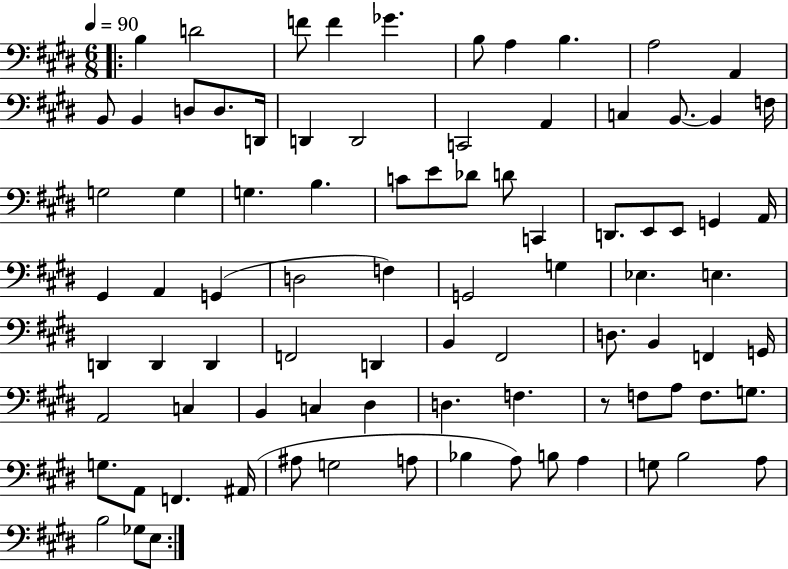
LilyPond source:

{
  \clef bass
  \numericTimeSignature
  \time 6/8
  \key e \major
  \tempo 4 = 90
  \repeat volta 2 { \bar ".|:" b4 d'2 | f'8 f'4 ges'4. | b8 a4 b4. | a2 a,4 | \break b,8 b,4 d8 d8. d,16 | d,4 d,2 | c,2 a,4 | c4 b,8.~ b,4 f16 | \break g2 g4 | g4. b4. | c'8 e'8 des'8 d'8 c,4 | d,8. e,8 e,8 g,4 a,16 | \break gis,4 a,4 g,4( | d2 f4) | g,2 g4 | ees4. e4. | \break d,4 d,4 d,4 | f,2 d,4 | b,4 fis,2 | d8. b,4 f,4 g,16 | \break a,2 c4 | b,4 c4 dis4 | d4. f4. | r8 f8 a8 f8. g8. | \break g8. a,8 f,4. ais,16( | ais8 g2 a8 | bes4 a8) b8 a4 | g8 b2 a8 | \break b2 ges8 e8 | }
}